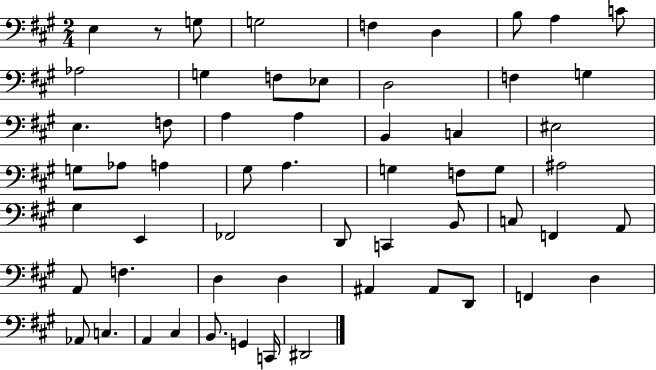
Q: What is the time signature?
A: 2/4